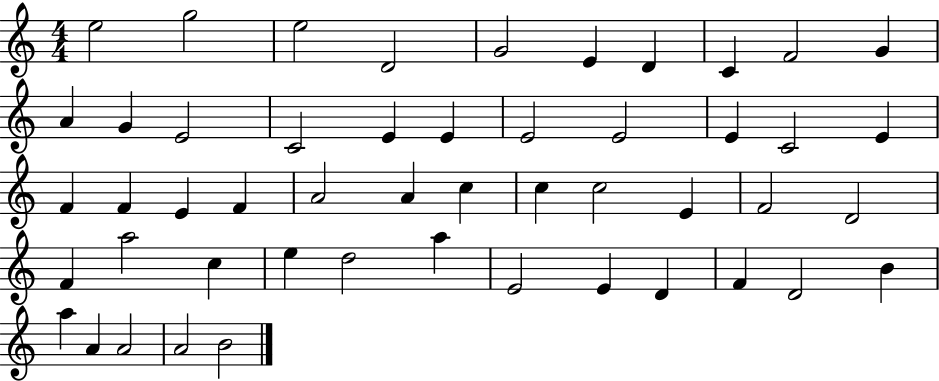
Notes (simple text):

E5/h G5/h E5/h D4/h G4/h E4/q D4/q C4/q F4/h G4/q A4/q G4/q E4/h C4/h E4/q E4/q E4/h E4/h E4/q C4/h E4/q F4/q F4/q E4/q F4/q A4/h A4/q C5/q C5/q C5/h E4/q F4/h D4/h F4/q A5/h C5/q E5/q D5/h A5/q E4/h E4/q D4/q F4/q D4/h B4/q A5/q A4/q A4/h A4/h B4/h